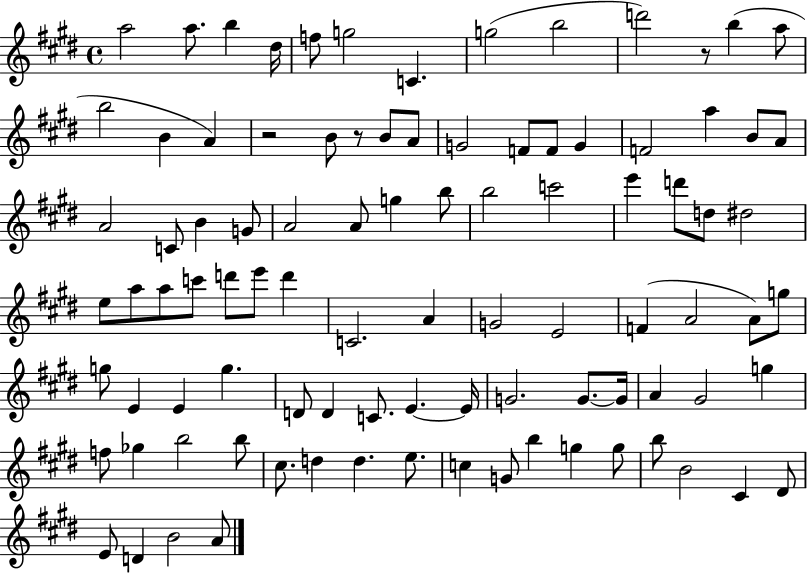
{
  \clef treble
  \time 4/4
  \defaultTimeSignature
  \key e \major
  a''2 a''8. b''4 dis''16 | f''8 g''2 c'4. | g''2( b''2 | d'''2) r8 b''4( a''8 | \break b''2 b'4 a'4) | r2 b'8 r8 b'8 a'8 | g'2 f'8 f'8 g'4 | f'2 a''4 b'8 a'8 | \break a'2 c'8 b'4 g'8 | a'2 a'8 g''4 b''8 | b''2 c'''2 | e'''4 d'''8 d''8 dis''2 | \break e''8 a''8 a''8 c'''8 d'''8 e'''8 d'''4 | c'2. a'4 | g'2 e'2 | f'4( a'2 a'8) g''8 | \break g''8 e'4 e'4 g''4. | d'8 d'4 c'8. e'4.~ e'16 | g'2. g'8.~ g'16 | a'4 gis'2 g''4 | \break f''8 ges''4 b''2 b''8 | cis''8. d''4 d''4. e''8. | c''4 g'8 b''4 g''4 g''8 | b''8 b'2 cis'4 dis'8 | \break e'8 d'4 b'2 a'8 | \bar "|."
}